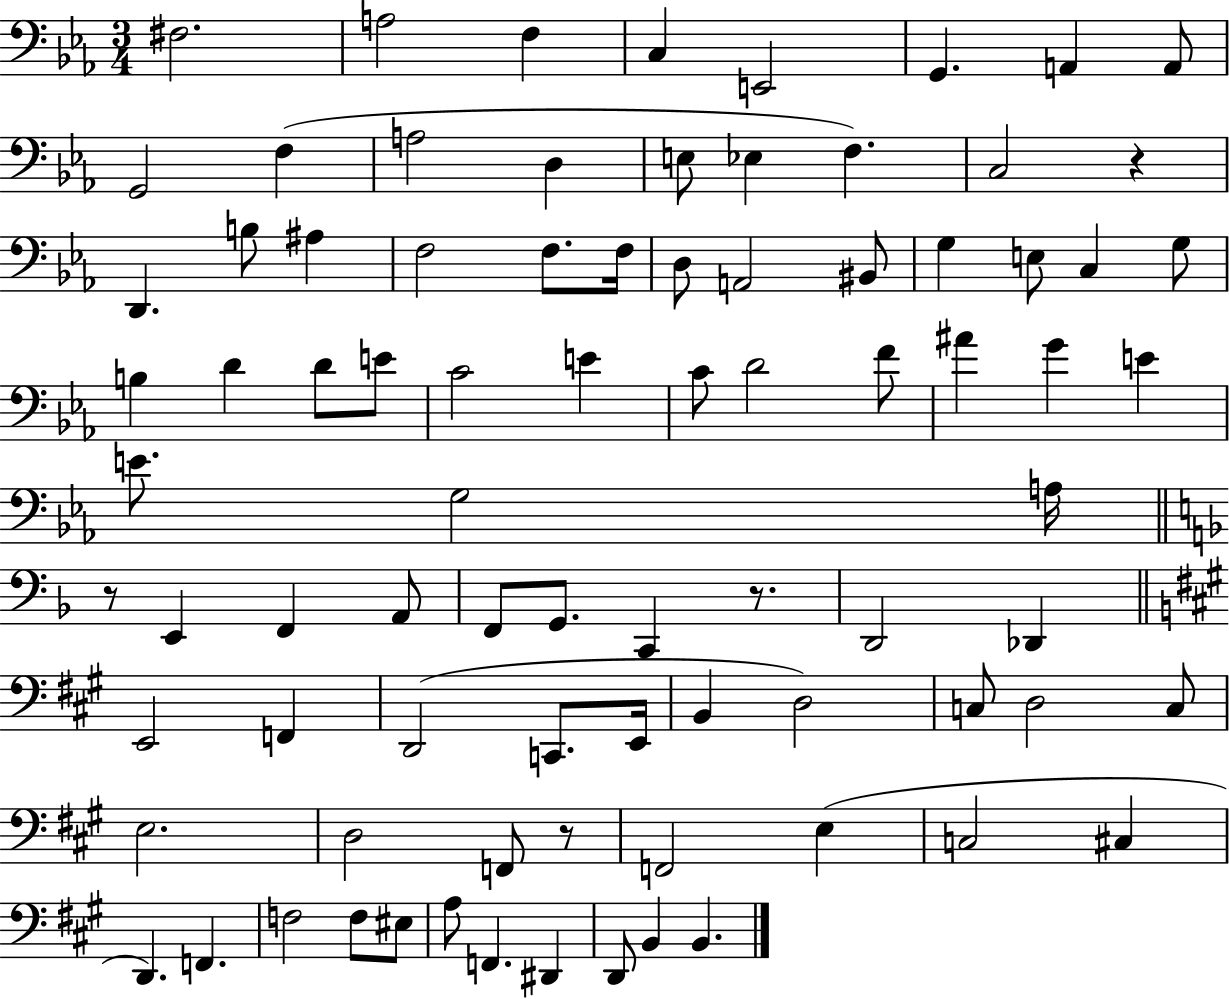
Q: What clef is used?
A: bass